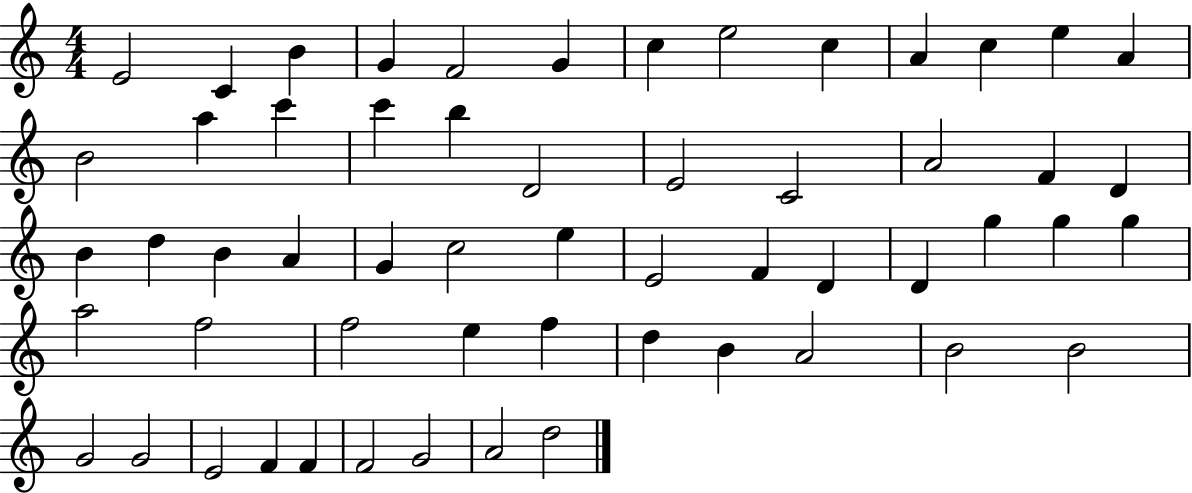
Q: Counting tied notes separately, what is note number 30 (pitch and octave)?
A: C5